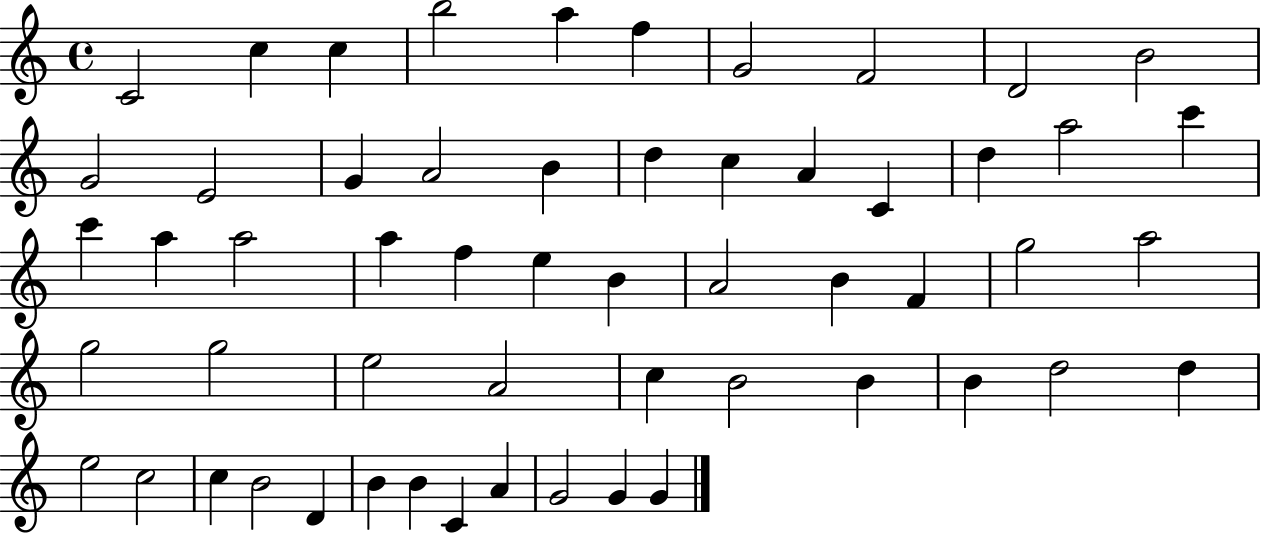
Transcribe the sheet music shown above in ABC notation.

X:1
T:
M:C
L:1/8
K:C
C4 c2 c2 | b4 a2 f2 | G4 F4 | D4 B4 |
G4 E4 | G2 A4 B2 | d2 c2 A2 C2 | d2 a4 c'2 |
c'2 a2 a4 | a2 f2 e2 B2 | A4 B2 F2 | g4 a4 |
g4 g4 | e4 A4 | c2 B4 B2 | B2 d4 d2 |
e4 c4 | c2 B4 D2 | B2 B2 C2 A2 | G4 G2 G2 |]